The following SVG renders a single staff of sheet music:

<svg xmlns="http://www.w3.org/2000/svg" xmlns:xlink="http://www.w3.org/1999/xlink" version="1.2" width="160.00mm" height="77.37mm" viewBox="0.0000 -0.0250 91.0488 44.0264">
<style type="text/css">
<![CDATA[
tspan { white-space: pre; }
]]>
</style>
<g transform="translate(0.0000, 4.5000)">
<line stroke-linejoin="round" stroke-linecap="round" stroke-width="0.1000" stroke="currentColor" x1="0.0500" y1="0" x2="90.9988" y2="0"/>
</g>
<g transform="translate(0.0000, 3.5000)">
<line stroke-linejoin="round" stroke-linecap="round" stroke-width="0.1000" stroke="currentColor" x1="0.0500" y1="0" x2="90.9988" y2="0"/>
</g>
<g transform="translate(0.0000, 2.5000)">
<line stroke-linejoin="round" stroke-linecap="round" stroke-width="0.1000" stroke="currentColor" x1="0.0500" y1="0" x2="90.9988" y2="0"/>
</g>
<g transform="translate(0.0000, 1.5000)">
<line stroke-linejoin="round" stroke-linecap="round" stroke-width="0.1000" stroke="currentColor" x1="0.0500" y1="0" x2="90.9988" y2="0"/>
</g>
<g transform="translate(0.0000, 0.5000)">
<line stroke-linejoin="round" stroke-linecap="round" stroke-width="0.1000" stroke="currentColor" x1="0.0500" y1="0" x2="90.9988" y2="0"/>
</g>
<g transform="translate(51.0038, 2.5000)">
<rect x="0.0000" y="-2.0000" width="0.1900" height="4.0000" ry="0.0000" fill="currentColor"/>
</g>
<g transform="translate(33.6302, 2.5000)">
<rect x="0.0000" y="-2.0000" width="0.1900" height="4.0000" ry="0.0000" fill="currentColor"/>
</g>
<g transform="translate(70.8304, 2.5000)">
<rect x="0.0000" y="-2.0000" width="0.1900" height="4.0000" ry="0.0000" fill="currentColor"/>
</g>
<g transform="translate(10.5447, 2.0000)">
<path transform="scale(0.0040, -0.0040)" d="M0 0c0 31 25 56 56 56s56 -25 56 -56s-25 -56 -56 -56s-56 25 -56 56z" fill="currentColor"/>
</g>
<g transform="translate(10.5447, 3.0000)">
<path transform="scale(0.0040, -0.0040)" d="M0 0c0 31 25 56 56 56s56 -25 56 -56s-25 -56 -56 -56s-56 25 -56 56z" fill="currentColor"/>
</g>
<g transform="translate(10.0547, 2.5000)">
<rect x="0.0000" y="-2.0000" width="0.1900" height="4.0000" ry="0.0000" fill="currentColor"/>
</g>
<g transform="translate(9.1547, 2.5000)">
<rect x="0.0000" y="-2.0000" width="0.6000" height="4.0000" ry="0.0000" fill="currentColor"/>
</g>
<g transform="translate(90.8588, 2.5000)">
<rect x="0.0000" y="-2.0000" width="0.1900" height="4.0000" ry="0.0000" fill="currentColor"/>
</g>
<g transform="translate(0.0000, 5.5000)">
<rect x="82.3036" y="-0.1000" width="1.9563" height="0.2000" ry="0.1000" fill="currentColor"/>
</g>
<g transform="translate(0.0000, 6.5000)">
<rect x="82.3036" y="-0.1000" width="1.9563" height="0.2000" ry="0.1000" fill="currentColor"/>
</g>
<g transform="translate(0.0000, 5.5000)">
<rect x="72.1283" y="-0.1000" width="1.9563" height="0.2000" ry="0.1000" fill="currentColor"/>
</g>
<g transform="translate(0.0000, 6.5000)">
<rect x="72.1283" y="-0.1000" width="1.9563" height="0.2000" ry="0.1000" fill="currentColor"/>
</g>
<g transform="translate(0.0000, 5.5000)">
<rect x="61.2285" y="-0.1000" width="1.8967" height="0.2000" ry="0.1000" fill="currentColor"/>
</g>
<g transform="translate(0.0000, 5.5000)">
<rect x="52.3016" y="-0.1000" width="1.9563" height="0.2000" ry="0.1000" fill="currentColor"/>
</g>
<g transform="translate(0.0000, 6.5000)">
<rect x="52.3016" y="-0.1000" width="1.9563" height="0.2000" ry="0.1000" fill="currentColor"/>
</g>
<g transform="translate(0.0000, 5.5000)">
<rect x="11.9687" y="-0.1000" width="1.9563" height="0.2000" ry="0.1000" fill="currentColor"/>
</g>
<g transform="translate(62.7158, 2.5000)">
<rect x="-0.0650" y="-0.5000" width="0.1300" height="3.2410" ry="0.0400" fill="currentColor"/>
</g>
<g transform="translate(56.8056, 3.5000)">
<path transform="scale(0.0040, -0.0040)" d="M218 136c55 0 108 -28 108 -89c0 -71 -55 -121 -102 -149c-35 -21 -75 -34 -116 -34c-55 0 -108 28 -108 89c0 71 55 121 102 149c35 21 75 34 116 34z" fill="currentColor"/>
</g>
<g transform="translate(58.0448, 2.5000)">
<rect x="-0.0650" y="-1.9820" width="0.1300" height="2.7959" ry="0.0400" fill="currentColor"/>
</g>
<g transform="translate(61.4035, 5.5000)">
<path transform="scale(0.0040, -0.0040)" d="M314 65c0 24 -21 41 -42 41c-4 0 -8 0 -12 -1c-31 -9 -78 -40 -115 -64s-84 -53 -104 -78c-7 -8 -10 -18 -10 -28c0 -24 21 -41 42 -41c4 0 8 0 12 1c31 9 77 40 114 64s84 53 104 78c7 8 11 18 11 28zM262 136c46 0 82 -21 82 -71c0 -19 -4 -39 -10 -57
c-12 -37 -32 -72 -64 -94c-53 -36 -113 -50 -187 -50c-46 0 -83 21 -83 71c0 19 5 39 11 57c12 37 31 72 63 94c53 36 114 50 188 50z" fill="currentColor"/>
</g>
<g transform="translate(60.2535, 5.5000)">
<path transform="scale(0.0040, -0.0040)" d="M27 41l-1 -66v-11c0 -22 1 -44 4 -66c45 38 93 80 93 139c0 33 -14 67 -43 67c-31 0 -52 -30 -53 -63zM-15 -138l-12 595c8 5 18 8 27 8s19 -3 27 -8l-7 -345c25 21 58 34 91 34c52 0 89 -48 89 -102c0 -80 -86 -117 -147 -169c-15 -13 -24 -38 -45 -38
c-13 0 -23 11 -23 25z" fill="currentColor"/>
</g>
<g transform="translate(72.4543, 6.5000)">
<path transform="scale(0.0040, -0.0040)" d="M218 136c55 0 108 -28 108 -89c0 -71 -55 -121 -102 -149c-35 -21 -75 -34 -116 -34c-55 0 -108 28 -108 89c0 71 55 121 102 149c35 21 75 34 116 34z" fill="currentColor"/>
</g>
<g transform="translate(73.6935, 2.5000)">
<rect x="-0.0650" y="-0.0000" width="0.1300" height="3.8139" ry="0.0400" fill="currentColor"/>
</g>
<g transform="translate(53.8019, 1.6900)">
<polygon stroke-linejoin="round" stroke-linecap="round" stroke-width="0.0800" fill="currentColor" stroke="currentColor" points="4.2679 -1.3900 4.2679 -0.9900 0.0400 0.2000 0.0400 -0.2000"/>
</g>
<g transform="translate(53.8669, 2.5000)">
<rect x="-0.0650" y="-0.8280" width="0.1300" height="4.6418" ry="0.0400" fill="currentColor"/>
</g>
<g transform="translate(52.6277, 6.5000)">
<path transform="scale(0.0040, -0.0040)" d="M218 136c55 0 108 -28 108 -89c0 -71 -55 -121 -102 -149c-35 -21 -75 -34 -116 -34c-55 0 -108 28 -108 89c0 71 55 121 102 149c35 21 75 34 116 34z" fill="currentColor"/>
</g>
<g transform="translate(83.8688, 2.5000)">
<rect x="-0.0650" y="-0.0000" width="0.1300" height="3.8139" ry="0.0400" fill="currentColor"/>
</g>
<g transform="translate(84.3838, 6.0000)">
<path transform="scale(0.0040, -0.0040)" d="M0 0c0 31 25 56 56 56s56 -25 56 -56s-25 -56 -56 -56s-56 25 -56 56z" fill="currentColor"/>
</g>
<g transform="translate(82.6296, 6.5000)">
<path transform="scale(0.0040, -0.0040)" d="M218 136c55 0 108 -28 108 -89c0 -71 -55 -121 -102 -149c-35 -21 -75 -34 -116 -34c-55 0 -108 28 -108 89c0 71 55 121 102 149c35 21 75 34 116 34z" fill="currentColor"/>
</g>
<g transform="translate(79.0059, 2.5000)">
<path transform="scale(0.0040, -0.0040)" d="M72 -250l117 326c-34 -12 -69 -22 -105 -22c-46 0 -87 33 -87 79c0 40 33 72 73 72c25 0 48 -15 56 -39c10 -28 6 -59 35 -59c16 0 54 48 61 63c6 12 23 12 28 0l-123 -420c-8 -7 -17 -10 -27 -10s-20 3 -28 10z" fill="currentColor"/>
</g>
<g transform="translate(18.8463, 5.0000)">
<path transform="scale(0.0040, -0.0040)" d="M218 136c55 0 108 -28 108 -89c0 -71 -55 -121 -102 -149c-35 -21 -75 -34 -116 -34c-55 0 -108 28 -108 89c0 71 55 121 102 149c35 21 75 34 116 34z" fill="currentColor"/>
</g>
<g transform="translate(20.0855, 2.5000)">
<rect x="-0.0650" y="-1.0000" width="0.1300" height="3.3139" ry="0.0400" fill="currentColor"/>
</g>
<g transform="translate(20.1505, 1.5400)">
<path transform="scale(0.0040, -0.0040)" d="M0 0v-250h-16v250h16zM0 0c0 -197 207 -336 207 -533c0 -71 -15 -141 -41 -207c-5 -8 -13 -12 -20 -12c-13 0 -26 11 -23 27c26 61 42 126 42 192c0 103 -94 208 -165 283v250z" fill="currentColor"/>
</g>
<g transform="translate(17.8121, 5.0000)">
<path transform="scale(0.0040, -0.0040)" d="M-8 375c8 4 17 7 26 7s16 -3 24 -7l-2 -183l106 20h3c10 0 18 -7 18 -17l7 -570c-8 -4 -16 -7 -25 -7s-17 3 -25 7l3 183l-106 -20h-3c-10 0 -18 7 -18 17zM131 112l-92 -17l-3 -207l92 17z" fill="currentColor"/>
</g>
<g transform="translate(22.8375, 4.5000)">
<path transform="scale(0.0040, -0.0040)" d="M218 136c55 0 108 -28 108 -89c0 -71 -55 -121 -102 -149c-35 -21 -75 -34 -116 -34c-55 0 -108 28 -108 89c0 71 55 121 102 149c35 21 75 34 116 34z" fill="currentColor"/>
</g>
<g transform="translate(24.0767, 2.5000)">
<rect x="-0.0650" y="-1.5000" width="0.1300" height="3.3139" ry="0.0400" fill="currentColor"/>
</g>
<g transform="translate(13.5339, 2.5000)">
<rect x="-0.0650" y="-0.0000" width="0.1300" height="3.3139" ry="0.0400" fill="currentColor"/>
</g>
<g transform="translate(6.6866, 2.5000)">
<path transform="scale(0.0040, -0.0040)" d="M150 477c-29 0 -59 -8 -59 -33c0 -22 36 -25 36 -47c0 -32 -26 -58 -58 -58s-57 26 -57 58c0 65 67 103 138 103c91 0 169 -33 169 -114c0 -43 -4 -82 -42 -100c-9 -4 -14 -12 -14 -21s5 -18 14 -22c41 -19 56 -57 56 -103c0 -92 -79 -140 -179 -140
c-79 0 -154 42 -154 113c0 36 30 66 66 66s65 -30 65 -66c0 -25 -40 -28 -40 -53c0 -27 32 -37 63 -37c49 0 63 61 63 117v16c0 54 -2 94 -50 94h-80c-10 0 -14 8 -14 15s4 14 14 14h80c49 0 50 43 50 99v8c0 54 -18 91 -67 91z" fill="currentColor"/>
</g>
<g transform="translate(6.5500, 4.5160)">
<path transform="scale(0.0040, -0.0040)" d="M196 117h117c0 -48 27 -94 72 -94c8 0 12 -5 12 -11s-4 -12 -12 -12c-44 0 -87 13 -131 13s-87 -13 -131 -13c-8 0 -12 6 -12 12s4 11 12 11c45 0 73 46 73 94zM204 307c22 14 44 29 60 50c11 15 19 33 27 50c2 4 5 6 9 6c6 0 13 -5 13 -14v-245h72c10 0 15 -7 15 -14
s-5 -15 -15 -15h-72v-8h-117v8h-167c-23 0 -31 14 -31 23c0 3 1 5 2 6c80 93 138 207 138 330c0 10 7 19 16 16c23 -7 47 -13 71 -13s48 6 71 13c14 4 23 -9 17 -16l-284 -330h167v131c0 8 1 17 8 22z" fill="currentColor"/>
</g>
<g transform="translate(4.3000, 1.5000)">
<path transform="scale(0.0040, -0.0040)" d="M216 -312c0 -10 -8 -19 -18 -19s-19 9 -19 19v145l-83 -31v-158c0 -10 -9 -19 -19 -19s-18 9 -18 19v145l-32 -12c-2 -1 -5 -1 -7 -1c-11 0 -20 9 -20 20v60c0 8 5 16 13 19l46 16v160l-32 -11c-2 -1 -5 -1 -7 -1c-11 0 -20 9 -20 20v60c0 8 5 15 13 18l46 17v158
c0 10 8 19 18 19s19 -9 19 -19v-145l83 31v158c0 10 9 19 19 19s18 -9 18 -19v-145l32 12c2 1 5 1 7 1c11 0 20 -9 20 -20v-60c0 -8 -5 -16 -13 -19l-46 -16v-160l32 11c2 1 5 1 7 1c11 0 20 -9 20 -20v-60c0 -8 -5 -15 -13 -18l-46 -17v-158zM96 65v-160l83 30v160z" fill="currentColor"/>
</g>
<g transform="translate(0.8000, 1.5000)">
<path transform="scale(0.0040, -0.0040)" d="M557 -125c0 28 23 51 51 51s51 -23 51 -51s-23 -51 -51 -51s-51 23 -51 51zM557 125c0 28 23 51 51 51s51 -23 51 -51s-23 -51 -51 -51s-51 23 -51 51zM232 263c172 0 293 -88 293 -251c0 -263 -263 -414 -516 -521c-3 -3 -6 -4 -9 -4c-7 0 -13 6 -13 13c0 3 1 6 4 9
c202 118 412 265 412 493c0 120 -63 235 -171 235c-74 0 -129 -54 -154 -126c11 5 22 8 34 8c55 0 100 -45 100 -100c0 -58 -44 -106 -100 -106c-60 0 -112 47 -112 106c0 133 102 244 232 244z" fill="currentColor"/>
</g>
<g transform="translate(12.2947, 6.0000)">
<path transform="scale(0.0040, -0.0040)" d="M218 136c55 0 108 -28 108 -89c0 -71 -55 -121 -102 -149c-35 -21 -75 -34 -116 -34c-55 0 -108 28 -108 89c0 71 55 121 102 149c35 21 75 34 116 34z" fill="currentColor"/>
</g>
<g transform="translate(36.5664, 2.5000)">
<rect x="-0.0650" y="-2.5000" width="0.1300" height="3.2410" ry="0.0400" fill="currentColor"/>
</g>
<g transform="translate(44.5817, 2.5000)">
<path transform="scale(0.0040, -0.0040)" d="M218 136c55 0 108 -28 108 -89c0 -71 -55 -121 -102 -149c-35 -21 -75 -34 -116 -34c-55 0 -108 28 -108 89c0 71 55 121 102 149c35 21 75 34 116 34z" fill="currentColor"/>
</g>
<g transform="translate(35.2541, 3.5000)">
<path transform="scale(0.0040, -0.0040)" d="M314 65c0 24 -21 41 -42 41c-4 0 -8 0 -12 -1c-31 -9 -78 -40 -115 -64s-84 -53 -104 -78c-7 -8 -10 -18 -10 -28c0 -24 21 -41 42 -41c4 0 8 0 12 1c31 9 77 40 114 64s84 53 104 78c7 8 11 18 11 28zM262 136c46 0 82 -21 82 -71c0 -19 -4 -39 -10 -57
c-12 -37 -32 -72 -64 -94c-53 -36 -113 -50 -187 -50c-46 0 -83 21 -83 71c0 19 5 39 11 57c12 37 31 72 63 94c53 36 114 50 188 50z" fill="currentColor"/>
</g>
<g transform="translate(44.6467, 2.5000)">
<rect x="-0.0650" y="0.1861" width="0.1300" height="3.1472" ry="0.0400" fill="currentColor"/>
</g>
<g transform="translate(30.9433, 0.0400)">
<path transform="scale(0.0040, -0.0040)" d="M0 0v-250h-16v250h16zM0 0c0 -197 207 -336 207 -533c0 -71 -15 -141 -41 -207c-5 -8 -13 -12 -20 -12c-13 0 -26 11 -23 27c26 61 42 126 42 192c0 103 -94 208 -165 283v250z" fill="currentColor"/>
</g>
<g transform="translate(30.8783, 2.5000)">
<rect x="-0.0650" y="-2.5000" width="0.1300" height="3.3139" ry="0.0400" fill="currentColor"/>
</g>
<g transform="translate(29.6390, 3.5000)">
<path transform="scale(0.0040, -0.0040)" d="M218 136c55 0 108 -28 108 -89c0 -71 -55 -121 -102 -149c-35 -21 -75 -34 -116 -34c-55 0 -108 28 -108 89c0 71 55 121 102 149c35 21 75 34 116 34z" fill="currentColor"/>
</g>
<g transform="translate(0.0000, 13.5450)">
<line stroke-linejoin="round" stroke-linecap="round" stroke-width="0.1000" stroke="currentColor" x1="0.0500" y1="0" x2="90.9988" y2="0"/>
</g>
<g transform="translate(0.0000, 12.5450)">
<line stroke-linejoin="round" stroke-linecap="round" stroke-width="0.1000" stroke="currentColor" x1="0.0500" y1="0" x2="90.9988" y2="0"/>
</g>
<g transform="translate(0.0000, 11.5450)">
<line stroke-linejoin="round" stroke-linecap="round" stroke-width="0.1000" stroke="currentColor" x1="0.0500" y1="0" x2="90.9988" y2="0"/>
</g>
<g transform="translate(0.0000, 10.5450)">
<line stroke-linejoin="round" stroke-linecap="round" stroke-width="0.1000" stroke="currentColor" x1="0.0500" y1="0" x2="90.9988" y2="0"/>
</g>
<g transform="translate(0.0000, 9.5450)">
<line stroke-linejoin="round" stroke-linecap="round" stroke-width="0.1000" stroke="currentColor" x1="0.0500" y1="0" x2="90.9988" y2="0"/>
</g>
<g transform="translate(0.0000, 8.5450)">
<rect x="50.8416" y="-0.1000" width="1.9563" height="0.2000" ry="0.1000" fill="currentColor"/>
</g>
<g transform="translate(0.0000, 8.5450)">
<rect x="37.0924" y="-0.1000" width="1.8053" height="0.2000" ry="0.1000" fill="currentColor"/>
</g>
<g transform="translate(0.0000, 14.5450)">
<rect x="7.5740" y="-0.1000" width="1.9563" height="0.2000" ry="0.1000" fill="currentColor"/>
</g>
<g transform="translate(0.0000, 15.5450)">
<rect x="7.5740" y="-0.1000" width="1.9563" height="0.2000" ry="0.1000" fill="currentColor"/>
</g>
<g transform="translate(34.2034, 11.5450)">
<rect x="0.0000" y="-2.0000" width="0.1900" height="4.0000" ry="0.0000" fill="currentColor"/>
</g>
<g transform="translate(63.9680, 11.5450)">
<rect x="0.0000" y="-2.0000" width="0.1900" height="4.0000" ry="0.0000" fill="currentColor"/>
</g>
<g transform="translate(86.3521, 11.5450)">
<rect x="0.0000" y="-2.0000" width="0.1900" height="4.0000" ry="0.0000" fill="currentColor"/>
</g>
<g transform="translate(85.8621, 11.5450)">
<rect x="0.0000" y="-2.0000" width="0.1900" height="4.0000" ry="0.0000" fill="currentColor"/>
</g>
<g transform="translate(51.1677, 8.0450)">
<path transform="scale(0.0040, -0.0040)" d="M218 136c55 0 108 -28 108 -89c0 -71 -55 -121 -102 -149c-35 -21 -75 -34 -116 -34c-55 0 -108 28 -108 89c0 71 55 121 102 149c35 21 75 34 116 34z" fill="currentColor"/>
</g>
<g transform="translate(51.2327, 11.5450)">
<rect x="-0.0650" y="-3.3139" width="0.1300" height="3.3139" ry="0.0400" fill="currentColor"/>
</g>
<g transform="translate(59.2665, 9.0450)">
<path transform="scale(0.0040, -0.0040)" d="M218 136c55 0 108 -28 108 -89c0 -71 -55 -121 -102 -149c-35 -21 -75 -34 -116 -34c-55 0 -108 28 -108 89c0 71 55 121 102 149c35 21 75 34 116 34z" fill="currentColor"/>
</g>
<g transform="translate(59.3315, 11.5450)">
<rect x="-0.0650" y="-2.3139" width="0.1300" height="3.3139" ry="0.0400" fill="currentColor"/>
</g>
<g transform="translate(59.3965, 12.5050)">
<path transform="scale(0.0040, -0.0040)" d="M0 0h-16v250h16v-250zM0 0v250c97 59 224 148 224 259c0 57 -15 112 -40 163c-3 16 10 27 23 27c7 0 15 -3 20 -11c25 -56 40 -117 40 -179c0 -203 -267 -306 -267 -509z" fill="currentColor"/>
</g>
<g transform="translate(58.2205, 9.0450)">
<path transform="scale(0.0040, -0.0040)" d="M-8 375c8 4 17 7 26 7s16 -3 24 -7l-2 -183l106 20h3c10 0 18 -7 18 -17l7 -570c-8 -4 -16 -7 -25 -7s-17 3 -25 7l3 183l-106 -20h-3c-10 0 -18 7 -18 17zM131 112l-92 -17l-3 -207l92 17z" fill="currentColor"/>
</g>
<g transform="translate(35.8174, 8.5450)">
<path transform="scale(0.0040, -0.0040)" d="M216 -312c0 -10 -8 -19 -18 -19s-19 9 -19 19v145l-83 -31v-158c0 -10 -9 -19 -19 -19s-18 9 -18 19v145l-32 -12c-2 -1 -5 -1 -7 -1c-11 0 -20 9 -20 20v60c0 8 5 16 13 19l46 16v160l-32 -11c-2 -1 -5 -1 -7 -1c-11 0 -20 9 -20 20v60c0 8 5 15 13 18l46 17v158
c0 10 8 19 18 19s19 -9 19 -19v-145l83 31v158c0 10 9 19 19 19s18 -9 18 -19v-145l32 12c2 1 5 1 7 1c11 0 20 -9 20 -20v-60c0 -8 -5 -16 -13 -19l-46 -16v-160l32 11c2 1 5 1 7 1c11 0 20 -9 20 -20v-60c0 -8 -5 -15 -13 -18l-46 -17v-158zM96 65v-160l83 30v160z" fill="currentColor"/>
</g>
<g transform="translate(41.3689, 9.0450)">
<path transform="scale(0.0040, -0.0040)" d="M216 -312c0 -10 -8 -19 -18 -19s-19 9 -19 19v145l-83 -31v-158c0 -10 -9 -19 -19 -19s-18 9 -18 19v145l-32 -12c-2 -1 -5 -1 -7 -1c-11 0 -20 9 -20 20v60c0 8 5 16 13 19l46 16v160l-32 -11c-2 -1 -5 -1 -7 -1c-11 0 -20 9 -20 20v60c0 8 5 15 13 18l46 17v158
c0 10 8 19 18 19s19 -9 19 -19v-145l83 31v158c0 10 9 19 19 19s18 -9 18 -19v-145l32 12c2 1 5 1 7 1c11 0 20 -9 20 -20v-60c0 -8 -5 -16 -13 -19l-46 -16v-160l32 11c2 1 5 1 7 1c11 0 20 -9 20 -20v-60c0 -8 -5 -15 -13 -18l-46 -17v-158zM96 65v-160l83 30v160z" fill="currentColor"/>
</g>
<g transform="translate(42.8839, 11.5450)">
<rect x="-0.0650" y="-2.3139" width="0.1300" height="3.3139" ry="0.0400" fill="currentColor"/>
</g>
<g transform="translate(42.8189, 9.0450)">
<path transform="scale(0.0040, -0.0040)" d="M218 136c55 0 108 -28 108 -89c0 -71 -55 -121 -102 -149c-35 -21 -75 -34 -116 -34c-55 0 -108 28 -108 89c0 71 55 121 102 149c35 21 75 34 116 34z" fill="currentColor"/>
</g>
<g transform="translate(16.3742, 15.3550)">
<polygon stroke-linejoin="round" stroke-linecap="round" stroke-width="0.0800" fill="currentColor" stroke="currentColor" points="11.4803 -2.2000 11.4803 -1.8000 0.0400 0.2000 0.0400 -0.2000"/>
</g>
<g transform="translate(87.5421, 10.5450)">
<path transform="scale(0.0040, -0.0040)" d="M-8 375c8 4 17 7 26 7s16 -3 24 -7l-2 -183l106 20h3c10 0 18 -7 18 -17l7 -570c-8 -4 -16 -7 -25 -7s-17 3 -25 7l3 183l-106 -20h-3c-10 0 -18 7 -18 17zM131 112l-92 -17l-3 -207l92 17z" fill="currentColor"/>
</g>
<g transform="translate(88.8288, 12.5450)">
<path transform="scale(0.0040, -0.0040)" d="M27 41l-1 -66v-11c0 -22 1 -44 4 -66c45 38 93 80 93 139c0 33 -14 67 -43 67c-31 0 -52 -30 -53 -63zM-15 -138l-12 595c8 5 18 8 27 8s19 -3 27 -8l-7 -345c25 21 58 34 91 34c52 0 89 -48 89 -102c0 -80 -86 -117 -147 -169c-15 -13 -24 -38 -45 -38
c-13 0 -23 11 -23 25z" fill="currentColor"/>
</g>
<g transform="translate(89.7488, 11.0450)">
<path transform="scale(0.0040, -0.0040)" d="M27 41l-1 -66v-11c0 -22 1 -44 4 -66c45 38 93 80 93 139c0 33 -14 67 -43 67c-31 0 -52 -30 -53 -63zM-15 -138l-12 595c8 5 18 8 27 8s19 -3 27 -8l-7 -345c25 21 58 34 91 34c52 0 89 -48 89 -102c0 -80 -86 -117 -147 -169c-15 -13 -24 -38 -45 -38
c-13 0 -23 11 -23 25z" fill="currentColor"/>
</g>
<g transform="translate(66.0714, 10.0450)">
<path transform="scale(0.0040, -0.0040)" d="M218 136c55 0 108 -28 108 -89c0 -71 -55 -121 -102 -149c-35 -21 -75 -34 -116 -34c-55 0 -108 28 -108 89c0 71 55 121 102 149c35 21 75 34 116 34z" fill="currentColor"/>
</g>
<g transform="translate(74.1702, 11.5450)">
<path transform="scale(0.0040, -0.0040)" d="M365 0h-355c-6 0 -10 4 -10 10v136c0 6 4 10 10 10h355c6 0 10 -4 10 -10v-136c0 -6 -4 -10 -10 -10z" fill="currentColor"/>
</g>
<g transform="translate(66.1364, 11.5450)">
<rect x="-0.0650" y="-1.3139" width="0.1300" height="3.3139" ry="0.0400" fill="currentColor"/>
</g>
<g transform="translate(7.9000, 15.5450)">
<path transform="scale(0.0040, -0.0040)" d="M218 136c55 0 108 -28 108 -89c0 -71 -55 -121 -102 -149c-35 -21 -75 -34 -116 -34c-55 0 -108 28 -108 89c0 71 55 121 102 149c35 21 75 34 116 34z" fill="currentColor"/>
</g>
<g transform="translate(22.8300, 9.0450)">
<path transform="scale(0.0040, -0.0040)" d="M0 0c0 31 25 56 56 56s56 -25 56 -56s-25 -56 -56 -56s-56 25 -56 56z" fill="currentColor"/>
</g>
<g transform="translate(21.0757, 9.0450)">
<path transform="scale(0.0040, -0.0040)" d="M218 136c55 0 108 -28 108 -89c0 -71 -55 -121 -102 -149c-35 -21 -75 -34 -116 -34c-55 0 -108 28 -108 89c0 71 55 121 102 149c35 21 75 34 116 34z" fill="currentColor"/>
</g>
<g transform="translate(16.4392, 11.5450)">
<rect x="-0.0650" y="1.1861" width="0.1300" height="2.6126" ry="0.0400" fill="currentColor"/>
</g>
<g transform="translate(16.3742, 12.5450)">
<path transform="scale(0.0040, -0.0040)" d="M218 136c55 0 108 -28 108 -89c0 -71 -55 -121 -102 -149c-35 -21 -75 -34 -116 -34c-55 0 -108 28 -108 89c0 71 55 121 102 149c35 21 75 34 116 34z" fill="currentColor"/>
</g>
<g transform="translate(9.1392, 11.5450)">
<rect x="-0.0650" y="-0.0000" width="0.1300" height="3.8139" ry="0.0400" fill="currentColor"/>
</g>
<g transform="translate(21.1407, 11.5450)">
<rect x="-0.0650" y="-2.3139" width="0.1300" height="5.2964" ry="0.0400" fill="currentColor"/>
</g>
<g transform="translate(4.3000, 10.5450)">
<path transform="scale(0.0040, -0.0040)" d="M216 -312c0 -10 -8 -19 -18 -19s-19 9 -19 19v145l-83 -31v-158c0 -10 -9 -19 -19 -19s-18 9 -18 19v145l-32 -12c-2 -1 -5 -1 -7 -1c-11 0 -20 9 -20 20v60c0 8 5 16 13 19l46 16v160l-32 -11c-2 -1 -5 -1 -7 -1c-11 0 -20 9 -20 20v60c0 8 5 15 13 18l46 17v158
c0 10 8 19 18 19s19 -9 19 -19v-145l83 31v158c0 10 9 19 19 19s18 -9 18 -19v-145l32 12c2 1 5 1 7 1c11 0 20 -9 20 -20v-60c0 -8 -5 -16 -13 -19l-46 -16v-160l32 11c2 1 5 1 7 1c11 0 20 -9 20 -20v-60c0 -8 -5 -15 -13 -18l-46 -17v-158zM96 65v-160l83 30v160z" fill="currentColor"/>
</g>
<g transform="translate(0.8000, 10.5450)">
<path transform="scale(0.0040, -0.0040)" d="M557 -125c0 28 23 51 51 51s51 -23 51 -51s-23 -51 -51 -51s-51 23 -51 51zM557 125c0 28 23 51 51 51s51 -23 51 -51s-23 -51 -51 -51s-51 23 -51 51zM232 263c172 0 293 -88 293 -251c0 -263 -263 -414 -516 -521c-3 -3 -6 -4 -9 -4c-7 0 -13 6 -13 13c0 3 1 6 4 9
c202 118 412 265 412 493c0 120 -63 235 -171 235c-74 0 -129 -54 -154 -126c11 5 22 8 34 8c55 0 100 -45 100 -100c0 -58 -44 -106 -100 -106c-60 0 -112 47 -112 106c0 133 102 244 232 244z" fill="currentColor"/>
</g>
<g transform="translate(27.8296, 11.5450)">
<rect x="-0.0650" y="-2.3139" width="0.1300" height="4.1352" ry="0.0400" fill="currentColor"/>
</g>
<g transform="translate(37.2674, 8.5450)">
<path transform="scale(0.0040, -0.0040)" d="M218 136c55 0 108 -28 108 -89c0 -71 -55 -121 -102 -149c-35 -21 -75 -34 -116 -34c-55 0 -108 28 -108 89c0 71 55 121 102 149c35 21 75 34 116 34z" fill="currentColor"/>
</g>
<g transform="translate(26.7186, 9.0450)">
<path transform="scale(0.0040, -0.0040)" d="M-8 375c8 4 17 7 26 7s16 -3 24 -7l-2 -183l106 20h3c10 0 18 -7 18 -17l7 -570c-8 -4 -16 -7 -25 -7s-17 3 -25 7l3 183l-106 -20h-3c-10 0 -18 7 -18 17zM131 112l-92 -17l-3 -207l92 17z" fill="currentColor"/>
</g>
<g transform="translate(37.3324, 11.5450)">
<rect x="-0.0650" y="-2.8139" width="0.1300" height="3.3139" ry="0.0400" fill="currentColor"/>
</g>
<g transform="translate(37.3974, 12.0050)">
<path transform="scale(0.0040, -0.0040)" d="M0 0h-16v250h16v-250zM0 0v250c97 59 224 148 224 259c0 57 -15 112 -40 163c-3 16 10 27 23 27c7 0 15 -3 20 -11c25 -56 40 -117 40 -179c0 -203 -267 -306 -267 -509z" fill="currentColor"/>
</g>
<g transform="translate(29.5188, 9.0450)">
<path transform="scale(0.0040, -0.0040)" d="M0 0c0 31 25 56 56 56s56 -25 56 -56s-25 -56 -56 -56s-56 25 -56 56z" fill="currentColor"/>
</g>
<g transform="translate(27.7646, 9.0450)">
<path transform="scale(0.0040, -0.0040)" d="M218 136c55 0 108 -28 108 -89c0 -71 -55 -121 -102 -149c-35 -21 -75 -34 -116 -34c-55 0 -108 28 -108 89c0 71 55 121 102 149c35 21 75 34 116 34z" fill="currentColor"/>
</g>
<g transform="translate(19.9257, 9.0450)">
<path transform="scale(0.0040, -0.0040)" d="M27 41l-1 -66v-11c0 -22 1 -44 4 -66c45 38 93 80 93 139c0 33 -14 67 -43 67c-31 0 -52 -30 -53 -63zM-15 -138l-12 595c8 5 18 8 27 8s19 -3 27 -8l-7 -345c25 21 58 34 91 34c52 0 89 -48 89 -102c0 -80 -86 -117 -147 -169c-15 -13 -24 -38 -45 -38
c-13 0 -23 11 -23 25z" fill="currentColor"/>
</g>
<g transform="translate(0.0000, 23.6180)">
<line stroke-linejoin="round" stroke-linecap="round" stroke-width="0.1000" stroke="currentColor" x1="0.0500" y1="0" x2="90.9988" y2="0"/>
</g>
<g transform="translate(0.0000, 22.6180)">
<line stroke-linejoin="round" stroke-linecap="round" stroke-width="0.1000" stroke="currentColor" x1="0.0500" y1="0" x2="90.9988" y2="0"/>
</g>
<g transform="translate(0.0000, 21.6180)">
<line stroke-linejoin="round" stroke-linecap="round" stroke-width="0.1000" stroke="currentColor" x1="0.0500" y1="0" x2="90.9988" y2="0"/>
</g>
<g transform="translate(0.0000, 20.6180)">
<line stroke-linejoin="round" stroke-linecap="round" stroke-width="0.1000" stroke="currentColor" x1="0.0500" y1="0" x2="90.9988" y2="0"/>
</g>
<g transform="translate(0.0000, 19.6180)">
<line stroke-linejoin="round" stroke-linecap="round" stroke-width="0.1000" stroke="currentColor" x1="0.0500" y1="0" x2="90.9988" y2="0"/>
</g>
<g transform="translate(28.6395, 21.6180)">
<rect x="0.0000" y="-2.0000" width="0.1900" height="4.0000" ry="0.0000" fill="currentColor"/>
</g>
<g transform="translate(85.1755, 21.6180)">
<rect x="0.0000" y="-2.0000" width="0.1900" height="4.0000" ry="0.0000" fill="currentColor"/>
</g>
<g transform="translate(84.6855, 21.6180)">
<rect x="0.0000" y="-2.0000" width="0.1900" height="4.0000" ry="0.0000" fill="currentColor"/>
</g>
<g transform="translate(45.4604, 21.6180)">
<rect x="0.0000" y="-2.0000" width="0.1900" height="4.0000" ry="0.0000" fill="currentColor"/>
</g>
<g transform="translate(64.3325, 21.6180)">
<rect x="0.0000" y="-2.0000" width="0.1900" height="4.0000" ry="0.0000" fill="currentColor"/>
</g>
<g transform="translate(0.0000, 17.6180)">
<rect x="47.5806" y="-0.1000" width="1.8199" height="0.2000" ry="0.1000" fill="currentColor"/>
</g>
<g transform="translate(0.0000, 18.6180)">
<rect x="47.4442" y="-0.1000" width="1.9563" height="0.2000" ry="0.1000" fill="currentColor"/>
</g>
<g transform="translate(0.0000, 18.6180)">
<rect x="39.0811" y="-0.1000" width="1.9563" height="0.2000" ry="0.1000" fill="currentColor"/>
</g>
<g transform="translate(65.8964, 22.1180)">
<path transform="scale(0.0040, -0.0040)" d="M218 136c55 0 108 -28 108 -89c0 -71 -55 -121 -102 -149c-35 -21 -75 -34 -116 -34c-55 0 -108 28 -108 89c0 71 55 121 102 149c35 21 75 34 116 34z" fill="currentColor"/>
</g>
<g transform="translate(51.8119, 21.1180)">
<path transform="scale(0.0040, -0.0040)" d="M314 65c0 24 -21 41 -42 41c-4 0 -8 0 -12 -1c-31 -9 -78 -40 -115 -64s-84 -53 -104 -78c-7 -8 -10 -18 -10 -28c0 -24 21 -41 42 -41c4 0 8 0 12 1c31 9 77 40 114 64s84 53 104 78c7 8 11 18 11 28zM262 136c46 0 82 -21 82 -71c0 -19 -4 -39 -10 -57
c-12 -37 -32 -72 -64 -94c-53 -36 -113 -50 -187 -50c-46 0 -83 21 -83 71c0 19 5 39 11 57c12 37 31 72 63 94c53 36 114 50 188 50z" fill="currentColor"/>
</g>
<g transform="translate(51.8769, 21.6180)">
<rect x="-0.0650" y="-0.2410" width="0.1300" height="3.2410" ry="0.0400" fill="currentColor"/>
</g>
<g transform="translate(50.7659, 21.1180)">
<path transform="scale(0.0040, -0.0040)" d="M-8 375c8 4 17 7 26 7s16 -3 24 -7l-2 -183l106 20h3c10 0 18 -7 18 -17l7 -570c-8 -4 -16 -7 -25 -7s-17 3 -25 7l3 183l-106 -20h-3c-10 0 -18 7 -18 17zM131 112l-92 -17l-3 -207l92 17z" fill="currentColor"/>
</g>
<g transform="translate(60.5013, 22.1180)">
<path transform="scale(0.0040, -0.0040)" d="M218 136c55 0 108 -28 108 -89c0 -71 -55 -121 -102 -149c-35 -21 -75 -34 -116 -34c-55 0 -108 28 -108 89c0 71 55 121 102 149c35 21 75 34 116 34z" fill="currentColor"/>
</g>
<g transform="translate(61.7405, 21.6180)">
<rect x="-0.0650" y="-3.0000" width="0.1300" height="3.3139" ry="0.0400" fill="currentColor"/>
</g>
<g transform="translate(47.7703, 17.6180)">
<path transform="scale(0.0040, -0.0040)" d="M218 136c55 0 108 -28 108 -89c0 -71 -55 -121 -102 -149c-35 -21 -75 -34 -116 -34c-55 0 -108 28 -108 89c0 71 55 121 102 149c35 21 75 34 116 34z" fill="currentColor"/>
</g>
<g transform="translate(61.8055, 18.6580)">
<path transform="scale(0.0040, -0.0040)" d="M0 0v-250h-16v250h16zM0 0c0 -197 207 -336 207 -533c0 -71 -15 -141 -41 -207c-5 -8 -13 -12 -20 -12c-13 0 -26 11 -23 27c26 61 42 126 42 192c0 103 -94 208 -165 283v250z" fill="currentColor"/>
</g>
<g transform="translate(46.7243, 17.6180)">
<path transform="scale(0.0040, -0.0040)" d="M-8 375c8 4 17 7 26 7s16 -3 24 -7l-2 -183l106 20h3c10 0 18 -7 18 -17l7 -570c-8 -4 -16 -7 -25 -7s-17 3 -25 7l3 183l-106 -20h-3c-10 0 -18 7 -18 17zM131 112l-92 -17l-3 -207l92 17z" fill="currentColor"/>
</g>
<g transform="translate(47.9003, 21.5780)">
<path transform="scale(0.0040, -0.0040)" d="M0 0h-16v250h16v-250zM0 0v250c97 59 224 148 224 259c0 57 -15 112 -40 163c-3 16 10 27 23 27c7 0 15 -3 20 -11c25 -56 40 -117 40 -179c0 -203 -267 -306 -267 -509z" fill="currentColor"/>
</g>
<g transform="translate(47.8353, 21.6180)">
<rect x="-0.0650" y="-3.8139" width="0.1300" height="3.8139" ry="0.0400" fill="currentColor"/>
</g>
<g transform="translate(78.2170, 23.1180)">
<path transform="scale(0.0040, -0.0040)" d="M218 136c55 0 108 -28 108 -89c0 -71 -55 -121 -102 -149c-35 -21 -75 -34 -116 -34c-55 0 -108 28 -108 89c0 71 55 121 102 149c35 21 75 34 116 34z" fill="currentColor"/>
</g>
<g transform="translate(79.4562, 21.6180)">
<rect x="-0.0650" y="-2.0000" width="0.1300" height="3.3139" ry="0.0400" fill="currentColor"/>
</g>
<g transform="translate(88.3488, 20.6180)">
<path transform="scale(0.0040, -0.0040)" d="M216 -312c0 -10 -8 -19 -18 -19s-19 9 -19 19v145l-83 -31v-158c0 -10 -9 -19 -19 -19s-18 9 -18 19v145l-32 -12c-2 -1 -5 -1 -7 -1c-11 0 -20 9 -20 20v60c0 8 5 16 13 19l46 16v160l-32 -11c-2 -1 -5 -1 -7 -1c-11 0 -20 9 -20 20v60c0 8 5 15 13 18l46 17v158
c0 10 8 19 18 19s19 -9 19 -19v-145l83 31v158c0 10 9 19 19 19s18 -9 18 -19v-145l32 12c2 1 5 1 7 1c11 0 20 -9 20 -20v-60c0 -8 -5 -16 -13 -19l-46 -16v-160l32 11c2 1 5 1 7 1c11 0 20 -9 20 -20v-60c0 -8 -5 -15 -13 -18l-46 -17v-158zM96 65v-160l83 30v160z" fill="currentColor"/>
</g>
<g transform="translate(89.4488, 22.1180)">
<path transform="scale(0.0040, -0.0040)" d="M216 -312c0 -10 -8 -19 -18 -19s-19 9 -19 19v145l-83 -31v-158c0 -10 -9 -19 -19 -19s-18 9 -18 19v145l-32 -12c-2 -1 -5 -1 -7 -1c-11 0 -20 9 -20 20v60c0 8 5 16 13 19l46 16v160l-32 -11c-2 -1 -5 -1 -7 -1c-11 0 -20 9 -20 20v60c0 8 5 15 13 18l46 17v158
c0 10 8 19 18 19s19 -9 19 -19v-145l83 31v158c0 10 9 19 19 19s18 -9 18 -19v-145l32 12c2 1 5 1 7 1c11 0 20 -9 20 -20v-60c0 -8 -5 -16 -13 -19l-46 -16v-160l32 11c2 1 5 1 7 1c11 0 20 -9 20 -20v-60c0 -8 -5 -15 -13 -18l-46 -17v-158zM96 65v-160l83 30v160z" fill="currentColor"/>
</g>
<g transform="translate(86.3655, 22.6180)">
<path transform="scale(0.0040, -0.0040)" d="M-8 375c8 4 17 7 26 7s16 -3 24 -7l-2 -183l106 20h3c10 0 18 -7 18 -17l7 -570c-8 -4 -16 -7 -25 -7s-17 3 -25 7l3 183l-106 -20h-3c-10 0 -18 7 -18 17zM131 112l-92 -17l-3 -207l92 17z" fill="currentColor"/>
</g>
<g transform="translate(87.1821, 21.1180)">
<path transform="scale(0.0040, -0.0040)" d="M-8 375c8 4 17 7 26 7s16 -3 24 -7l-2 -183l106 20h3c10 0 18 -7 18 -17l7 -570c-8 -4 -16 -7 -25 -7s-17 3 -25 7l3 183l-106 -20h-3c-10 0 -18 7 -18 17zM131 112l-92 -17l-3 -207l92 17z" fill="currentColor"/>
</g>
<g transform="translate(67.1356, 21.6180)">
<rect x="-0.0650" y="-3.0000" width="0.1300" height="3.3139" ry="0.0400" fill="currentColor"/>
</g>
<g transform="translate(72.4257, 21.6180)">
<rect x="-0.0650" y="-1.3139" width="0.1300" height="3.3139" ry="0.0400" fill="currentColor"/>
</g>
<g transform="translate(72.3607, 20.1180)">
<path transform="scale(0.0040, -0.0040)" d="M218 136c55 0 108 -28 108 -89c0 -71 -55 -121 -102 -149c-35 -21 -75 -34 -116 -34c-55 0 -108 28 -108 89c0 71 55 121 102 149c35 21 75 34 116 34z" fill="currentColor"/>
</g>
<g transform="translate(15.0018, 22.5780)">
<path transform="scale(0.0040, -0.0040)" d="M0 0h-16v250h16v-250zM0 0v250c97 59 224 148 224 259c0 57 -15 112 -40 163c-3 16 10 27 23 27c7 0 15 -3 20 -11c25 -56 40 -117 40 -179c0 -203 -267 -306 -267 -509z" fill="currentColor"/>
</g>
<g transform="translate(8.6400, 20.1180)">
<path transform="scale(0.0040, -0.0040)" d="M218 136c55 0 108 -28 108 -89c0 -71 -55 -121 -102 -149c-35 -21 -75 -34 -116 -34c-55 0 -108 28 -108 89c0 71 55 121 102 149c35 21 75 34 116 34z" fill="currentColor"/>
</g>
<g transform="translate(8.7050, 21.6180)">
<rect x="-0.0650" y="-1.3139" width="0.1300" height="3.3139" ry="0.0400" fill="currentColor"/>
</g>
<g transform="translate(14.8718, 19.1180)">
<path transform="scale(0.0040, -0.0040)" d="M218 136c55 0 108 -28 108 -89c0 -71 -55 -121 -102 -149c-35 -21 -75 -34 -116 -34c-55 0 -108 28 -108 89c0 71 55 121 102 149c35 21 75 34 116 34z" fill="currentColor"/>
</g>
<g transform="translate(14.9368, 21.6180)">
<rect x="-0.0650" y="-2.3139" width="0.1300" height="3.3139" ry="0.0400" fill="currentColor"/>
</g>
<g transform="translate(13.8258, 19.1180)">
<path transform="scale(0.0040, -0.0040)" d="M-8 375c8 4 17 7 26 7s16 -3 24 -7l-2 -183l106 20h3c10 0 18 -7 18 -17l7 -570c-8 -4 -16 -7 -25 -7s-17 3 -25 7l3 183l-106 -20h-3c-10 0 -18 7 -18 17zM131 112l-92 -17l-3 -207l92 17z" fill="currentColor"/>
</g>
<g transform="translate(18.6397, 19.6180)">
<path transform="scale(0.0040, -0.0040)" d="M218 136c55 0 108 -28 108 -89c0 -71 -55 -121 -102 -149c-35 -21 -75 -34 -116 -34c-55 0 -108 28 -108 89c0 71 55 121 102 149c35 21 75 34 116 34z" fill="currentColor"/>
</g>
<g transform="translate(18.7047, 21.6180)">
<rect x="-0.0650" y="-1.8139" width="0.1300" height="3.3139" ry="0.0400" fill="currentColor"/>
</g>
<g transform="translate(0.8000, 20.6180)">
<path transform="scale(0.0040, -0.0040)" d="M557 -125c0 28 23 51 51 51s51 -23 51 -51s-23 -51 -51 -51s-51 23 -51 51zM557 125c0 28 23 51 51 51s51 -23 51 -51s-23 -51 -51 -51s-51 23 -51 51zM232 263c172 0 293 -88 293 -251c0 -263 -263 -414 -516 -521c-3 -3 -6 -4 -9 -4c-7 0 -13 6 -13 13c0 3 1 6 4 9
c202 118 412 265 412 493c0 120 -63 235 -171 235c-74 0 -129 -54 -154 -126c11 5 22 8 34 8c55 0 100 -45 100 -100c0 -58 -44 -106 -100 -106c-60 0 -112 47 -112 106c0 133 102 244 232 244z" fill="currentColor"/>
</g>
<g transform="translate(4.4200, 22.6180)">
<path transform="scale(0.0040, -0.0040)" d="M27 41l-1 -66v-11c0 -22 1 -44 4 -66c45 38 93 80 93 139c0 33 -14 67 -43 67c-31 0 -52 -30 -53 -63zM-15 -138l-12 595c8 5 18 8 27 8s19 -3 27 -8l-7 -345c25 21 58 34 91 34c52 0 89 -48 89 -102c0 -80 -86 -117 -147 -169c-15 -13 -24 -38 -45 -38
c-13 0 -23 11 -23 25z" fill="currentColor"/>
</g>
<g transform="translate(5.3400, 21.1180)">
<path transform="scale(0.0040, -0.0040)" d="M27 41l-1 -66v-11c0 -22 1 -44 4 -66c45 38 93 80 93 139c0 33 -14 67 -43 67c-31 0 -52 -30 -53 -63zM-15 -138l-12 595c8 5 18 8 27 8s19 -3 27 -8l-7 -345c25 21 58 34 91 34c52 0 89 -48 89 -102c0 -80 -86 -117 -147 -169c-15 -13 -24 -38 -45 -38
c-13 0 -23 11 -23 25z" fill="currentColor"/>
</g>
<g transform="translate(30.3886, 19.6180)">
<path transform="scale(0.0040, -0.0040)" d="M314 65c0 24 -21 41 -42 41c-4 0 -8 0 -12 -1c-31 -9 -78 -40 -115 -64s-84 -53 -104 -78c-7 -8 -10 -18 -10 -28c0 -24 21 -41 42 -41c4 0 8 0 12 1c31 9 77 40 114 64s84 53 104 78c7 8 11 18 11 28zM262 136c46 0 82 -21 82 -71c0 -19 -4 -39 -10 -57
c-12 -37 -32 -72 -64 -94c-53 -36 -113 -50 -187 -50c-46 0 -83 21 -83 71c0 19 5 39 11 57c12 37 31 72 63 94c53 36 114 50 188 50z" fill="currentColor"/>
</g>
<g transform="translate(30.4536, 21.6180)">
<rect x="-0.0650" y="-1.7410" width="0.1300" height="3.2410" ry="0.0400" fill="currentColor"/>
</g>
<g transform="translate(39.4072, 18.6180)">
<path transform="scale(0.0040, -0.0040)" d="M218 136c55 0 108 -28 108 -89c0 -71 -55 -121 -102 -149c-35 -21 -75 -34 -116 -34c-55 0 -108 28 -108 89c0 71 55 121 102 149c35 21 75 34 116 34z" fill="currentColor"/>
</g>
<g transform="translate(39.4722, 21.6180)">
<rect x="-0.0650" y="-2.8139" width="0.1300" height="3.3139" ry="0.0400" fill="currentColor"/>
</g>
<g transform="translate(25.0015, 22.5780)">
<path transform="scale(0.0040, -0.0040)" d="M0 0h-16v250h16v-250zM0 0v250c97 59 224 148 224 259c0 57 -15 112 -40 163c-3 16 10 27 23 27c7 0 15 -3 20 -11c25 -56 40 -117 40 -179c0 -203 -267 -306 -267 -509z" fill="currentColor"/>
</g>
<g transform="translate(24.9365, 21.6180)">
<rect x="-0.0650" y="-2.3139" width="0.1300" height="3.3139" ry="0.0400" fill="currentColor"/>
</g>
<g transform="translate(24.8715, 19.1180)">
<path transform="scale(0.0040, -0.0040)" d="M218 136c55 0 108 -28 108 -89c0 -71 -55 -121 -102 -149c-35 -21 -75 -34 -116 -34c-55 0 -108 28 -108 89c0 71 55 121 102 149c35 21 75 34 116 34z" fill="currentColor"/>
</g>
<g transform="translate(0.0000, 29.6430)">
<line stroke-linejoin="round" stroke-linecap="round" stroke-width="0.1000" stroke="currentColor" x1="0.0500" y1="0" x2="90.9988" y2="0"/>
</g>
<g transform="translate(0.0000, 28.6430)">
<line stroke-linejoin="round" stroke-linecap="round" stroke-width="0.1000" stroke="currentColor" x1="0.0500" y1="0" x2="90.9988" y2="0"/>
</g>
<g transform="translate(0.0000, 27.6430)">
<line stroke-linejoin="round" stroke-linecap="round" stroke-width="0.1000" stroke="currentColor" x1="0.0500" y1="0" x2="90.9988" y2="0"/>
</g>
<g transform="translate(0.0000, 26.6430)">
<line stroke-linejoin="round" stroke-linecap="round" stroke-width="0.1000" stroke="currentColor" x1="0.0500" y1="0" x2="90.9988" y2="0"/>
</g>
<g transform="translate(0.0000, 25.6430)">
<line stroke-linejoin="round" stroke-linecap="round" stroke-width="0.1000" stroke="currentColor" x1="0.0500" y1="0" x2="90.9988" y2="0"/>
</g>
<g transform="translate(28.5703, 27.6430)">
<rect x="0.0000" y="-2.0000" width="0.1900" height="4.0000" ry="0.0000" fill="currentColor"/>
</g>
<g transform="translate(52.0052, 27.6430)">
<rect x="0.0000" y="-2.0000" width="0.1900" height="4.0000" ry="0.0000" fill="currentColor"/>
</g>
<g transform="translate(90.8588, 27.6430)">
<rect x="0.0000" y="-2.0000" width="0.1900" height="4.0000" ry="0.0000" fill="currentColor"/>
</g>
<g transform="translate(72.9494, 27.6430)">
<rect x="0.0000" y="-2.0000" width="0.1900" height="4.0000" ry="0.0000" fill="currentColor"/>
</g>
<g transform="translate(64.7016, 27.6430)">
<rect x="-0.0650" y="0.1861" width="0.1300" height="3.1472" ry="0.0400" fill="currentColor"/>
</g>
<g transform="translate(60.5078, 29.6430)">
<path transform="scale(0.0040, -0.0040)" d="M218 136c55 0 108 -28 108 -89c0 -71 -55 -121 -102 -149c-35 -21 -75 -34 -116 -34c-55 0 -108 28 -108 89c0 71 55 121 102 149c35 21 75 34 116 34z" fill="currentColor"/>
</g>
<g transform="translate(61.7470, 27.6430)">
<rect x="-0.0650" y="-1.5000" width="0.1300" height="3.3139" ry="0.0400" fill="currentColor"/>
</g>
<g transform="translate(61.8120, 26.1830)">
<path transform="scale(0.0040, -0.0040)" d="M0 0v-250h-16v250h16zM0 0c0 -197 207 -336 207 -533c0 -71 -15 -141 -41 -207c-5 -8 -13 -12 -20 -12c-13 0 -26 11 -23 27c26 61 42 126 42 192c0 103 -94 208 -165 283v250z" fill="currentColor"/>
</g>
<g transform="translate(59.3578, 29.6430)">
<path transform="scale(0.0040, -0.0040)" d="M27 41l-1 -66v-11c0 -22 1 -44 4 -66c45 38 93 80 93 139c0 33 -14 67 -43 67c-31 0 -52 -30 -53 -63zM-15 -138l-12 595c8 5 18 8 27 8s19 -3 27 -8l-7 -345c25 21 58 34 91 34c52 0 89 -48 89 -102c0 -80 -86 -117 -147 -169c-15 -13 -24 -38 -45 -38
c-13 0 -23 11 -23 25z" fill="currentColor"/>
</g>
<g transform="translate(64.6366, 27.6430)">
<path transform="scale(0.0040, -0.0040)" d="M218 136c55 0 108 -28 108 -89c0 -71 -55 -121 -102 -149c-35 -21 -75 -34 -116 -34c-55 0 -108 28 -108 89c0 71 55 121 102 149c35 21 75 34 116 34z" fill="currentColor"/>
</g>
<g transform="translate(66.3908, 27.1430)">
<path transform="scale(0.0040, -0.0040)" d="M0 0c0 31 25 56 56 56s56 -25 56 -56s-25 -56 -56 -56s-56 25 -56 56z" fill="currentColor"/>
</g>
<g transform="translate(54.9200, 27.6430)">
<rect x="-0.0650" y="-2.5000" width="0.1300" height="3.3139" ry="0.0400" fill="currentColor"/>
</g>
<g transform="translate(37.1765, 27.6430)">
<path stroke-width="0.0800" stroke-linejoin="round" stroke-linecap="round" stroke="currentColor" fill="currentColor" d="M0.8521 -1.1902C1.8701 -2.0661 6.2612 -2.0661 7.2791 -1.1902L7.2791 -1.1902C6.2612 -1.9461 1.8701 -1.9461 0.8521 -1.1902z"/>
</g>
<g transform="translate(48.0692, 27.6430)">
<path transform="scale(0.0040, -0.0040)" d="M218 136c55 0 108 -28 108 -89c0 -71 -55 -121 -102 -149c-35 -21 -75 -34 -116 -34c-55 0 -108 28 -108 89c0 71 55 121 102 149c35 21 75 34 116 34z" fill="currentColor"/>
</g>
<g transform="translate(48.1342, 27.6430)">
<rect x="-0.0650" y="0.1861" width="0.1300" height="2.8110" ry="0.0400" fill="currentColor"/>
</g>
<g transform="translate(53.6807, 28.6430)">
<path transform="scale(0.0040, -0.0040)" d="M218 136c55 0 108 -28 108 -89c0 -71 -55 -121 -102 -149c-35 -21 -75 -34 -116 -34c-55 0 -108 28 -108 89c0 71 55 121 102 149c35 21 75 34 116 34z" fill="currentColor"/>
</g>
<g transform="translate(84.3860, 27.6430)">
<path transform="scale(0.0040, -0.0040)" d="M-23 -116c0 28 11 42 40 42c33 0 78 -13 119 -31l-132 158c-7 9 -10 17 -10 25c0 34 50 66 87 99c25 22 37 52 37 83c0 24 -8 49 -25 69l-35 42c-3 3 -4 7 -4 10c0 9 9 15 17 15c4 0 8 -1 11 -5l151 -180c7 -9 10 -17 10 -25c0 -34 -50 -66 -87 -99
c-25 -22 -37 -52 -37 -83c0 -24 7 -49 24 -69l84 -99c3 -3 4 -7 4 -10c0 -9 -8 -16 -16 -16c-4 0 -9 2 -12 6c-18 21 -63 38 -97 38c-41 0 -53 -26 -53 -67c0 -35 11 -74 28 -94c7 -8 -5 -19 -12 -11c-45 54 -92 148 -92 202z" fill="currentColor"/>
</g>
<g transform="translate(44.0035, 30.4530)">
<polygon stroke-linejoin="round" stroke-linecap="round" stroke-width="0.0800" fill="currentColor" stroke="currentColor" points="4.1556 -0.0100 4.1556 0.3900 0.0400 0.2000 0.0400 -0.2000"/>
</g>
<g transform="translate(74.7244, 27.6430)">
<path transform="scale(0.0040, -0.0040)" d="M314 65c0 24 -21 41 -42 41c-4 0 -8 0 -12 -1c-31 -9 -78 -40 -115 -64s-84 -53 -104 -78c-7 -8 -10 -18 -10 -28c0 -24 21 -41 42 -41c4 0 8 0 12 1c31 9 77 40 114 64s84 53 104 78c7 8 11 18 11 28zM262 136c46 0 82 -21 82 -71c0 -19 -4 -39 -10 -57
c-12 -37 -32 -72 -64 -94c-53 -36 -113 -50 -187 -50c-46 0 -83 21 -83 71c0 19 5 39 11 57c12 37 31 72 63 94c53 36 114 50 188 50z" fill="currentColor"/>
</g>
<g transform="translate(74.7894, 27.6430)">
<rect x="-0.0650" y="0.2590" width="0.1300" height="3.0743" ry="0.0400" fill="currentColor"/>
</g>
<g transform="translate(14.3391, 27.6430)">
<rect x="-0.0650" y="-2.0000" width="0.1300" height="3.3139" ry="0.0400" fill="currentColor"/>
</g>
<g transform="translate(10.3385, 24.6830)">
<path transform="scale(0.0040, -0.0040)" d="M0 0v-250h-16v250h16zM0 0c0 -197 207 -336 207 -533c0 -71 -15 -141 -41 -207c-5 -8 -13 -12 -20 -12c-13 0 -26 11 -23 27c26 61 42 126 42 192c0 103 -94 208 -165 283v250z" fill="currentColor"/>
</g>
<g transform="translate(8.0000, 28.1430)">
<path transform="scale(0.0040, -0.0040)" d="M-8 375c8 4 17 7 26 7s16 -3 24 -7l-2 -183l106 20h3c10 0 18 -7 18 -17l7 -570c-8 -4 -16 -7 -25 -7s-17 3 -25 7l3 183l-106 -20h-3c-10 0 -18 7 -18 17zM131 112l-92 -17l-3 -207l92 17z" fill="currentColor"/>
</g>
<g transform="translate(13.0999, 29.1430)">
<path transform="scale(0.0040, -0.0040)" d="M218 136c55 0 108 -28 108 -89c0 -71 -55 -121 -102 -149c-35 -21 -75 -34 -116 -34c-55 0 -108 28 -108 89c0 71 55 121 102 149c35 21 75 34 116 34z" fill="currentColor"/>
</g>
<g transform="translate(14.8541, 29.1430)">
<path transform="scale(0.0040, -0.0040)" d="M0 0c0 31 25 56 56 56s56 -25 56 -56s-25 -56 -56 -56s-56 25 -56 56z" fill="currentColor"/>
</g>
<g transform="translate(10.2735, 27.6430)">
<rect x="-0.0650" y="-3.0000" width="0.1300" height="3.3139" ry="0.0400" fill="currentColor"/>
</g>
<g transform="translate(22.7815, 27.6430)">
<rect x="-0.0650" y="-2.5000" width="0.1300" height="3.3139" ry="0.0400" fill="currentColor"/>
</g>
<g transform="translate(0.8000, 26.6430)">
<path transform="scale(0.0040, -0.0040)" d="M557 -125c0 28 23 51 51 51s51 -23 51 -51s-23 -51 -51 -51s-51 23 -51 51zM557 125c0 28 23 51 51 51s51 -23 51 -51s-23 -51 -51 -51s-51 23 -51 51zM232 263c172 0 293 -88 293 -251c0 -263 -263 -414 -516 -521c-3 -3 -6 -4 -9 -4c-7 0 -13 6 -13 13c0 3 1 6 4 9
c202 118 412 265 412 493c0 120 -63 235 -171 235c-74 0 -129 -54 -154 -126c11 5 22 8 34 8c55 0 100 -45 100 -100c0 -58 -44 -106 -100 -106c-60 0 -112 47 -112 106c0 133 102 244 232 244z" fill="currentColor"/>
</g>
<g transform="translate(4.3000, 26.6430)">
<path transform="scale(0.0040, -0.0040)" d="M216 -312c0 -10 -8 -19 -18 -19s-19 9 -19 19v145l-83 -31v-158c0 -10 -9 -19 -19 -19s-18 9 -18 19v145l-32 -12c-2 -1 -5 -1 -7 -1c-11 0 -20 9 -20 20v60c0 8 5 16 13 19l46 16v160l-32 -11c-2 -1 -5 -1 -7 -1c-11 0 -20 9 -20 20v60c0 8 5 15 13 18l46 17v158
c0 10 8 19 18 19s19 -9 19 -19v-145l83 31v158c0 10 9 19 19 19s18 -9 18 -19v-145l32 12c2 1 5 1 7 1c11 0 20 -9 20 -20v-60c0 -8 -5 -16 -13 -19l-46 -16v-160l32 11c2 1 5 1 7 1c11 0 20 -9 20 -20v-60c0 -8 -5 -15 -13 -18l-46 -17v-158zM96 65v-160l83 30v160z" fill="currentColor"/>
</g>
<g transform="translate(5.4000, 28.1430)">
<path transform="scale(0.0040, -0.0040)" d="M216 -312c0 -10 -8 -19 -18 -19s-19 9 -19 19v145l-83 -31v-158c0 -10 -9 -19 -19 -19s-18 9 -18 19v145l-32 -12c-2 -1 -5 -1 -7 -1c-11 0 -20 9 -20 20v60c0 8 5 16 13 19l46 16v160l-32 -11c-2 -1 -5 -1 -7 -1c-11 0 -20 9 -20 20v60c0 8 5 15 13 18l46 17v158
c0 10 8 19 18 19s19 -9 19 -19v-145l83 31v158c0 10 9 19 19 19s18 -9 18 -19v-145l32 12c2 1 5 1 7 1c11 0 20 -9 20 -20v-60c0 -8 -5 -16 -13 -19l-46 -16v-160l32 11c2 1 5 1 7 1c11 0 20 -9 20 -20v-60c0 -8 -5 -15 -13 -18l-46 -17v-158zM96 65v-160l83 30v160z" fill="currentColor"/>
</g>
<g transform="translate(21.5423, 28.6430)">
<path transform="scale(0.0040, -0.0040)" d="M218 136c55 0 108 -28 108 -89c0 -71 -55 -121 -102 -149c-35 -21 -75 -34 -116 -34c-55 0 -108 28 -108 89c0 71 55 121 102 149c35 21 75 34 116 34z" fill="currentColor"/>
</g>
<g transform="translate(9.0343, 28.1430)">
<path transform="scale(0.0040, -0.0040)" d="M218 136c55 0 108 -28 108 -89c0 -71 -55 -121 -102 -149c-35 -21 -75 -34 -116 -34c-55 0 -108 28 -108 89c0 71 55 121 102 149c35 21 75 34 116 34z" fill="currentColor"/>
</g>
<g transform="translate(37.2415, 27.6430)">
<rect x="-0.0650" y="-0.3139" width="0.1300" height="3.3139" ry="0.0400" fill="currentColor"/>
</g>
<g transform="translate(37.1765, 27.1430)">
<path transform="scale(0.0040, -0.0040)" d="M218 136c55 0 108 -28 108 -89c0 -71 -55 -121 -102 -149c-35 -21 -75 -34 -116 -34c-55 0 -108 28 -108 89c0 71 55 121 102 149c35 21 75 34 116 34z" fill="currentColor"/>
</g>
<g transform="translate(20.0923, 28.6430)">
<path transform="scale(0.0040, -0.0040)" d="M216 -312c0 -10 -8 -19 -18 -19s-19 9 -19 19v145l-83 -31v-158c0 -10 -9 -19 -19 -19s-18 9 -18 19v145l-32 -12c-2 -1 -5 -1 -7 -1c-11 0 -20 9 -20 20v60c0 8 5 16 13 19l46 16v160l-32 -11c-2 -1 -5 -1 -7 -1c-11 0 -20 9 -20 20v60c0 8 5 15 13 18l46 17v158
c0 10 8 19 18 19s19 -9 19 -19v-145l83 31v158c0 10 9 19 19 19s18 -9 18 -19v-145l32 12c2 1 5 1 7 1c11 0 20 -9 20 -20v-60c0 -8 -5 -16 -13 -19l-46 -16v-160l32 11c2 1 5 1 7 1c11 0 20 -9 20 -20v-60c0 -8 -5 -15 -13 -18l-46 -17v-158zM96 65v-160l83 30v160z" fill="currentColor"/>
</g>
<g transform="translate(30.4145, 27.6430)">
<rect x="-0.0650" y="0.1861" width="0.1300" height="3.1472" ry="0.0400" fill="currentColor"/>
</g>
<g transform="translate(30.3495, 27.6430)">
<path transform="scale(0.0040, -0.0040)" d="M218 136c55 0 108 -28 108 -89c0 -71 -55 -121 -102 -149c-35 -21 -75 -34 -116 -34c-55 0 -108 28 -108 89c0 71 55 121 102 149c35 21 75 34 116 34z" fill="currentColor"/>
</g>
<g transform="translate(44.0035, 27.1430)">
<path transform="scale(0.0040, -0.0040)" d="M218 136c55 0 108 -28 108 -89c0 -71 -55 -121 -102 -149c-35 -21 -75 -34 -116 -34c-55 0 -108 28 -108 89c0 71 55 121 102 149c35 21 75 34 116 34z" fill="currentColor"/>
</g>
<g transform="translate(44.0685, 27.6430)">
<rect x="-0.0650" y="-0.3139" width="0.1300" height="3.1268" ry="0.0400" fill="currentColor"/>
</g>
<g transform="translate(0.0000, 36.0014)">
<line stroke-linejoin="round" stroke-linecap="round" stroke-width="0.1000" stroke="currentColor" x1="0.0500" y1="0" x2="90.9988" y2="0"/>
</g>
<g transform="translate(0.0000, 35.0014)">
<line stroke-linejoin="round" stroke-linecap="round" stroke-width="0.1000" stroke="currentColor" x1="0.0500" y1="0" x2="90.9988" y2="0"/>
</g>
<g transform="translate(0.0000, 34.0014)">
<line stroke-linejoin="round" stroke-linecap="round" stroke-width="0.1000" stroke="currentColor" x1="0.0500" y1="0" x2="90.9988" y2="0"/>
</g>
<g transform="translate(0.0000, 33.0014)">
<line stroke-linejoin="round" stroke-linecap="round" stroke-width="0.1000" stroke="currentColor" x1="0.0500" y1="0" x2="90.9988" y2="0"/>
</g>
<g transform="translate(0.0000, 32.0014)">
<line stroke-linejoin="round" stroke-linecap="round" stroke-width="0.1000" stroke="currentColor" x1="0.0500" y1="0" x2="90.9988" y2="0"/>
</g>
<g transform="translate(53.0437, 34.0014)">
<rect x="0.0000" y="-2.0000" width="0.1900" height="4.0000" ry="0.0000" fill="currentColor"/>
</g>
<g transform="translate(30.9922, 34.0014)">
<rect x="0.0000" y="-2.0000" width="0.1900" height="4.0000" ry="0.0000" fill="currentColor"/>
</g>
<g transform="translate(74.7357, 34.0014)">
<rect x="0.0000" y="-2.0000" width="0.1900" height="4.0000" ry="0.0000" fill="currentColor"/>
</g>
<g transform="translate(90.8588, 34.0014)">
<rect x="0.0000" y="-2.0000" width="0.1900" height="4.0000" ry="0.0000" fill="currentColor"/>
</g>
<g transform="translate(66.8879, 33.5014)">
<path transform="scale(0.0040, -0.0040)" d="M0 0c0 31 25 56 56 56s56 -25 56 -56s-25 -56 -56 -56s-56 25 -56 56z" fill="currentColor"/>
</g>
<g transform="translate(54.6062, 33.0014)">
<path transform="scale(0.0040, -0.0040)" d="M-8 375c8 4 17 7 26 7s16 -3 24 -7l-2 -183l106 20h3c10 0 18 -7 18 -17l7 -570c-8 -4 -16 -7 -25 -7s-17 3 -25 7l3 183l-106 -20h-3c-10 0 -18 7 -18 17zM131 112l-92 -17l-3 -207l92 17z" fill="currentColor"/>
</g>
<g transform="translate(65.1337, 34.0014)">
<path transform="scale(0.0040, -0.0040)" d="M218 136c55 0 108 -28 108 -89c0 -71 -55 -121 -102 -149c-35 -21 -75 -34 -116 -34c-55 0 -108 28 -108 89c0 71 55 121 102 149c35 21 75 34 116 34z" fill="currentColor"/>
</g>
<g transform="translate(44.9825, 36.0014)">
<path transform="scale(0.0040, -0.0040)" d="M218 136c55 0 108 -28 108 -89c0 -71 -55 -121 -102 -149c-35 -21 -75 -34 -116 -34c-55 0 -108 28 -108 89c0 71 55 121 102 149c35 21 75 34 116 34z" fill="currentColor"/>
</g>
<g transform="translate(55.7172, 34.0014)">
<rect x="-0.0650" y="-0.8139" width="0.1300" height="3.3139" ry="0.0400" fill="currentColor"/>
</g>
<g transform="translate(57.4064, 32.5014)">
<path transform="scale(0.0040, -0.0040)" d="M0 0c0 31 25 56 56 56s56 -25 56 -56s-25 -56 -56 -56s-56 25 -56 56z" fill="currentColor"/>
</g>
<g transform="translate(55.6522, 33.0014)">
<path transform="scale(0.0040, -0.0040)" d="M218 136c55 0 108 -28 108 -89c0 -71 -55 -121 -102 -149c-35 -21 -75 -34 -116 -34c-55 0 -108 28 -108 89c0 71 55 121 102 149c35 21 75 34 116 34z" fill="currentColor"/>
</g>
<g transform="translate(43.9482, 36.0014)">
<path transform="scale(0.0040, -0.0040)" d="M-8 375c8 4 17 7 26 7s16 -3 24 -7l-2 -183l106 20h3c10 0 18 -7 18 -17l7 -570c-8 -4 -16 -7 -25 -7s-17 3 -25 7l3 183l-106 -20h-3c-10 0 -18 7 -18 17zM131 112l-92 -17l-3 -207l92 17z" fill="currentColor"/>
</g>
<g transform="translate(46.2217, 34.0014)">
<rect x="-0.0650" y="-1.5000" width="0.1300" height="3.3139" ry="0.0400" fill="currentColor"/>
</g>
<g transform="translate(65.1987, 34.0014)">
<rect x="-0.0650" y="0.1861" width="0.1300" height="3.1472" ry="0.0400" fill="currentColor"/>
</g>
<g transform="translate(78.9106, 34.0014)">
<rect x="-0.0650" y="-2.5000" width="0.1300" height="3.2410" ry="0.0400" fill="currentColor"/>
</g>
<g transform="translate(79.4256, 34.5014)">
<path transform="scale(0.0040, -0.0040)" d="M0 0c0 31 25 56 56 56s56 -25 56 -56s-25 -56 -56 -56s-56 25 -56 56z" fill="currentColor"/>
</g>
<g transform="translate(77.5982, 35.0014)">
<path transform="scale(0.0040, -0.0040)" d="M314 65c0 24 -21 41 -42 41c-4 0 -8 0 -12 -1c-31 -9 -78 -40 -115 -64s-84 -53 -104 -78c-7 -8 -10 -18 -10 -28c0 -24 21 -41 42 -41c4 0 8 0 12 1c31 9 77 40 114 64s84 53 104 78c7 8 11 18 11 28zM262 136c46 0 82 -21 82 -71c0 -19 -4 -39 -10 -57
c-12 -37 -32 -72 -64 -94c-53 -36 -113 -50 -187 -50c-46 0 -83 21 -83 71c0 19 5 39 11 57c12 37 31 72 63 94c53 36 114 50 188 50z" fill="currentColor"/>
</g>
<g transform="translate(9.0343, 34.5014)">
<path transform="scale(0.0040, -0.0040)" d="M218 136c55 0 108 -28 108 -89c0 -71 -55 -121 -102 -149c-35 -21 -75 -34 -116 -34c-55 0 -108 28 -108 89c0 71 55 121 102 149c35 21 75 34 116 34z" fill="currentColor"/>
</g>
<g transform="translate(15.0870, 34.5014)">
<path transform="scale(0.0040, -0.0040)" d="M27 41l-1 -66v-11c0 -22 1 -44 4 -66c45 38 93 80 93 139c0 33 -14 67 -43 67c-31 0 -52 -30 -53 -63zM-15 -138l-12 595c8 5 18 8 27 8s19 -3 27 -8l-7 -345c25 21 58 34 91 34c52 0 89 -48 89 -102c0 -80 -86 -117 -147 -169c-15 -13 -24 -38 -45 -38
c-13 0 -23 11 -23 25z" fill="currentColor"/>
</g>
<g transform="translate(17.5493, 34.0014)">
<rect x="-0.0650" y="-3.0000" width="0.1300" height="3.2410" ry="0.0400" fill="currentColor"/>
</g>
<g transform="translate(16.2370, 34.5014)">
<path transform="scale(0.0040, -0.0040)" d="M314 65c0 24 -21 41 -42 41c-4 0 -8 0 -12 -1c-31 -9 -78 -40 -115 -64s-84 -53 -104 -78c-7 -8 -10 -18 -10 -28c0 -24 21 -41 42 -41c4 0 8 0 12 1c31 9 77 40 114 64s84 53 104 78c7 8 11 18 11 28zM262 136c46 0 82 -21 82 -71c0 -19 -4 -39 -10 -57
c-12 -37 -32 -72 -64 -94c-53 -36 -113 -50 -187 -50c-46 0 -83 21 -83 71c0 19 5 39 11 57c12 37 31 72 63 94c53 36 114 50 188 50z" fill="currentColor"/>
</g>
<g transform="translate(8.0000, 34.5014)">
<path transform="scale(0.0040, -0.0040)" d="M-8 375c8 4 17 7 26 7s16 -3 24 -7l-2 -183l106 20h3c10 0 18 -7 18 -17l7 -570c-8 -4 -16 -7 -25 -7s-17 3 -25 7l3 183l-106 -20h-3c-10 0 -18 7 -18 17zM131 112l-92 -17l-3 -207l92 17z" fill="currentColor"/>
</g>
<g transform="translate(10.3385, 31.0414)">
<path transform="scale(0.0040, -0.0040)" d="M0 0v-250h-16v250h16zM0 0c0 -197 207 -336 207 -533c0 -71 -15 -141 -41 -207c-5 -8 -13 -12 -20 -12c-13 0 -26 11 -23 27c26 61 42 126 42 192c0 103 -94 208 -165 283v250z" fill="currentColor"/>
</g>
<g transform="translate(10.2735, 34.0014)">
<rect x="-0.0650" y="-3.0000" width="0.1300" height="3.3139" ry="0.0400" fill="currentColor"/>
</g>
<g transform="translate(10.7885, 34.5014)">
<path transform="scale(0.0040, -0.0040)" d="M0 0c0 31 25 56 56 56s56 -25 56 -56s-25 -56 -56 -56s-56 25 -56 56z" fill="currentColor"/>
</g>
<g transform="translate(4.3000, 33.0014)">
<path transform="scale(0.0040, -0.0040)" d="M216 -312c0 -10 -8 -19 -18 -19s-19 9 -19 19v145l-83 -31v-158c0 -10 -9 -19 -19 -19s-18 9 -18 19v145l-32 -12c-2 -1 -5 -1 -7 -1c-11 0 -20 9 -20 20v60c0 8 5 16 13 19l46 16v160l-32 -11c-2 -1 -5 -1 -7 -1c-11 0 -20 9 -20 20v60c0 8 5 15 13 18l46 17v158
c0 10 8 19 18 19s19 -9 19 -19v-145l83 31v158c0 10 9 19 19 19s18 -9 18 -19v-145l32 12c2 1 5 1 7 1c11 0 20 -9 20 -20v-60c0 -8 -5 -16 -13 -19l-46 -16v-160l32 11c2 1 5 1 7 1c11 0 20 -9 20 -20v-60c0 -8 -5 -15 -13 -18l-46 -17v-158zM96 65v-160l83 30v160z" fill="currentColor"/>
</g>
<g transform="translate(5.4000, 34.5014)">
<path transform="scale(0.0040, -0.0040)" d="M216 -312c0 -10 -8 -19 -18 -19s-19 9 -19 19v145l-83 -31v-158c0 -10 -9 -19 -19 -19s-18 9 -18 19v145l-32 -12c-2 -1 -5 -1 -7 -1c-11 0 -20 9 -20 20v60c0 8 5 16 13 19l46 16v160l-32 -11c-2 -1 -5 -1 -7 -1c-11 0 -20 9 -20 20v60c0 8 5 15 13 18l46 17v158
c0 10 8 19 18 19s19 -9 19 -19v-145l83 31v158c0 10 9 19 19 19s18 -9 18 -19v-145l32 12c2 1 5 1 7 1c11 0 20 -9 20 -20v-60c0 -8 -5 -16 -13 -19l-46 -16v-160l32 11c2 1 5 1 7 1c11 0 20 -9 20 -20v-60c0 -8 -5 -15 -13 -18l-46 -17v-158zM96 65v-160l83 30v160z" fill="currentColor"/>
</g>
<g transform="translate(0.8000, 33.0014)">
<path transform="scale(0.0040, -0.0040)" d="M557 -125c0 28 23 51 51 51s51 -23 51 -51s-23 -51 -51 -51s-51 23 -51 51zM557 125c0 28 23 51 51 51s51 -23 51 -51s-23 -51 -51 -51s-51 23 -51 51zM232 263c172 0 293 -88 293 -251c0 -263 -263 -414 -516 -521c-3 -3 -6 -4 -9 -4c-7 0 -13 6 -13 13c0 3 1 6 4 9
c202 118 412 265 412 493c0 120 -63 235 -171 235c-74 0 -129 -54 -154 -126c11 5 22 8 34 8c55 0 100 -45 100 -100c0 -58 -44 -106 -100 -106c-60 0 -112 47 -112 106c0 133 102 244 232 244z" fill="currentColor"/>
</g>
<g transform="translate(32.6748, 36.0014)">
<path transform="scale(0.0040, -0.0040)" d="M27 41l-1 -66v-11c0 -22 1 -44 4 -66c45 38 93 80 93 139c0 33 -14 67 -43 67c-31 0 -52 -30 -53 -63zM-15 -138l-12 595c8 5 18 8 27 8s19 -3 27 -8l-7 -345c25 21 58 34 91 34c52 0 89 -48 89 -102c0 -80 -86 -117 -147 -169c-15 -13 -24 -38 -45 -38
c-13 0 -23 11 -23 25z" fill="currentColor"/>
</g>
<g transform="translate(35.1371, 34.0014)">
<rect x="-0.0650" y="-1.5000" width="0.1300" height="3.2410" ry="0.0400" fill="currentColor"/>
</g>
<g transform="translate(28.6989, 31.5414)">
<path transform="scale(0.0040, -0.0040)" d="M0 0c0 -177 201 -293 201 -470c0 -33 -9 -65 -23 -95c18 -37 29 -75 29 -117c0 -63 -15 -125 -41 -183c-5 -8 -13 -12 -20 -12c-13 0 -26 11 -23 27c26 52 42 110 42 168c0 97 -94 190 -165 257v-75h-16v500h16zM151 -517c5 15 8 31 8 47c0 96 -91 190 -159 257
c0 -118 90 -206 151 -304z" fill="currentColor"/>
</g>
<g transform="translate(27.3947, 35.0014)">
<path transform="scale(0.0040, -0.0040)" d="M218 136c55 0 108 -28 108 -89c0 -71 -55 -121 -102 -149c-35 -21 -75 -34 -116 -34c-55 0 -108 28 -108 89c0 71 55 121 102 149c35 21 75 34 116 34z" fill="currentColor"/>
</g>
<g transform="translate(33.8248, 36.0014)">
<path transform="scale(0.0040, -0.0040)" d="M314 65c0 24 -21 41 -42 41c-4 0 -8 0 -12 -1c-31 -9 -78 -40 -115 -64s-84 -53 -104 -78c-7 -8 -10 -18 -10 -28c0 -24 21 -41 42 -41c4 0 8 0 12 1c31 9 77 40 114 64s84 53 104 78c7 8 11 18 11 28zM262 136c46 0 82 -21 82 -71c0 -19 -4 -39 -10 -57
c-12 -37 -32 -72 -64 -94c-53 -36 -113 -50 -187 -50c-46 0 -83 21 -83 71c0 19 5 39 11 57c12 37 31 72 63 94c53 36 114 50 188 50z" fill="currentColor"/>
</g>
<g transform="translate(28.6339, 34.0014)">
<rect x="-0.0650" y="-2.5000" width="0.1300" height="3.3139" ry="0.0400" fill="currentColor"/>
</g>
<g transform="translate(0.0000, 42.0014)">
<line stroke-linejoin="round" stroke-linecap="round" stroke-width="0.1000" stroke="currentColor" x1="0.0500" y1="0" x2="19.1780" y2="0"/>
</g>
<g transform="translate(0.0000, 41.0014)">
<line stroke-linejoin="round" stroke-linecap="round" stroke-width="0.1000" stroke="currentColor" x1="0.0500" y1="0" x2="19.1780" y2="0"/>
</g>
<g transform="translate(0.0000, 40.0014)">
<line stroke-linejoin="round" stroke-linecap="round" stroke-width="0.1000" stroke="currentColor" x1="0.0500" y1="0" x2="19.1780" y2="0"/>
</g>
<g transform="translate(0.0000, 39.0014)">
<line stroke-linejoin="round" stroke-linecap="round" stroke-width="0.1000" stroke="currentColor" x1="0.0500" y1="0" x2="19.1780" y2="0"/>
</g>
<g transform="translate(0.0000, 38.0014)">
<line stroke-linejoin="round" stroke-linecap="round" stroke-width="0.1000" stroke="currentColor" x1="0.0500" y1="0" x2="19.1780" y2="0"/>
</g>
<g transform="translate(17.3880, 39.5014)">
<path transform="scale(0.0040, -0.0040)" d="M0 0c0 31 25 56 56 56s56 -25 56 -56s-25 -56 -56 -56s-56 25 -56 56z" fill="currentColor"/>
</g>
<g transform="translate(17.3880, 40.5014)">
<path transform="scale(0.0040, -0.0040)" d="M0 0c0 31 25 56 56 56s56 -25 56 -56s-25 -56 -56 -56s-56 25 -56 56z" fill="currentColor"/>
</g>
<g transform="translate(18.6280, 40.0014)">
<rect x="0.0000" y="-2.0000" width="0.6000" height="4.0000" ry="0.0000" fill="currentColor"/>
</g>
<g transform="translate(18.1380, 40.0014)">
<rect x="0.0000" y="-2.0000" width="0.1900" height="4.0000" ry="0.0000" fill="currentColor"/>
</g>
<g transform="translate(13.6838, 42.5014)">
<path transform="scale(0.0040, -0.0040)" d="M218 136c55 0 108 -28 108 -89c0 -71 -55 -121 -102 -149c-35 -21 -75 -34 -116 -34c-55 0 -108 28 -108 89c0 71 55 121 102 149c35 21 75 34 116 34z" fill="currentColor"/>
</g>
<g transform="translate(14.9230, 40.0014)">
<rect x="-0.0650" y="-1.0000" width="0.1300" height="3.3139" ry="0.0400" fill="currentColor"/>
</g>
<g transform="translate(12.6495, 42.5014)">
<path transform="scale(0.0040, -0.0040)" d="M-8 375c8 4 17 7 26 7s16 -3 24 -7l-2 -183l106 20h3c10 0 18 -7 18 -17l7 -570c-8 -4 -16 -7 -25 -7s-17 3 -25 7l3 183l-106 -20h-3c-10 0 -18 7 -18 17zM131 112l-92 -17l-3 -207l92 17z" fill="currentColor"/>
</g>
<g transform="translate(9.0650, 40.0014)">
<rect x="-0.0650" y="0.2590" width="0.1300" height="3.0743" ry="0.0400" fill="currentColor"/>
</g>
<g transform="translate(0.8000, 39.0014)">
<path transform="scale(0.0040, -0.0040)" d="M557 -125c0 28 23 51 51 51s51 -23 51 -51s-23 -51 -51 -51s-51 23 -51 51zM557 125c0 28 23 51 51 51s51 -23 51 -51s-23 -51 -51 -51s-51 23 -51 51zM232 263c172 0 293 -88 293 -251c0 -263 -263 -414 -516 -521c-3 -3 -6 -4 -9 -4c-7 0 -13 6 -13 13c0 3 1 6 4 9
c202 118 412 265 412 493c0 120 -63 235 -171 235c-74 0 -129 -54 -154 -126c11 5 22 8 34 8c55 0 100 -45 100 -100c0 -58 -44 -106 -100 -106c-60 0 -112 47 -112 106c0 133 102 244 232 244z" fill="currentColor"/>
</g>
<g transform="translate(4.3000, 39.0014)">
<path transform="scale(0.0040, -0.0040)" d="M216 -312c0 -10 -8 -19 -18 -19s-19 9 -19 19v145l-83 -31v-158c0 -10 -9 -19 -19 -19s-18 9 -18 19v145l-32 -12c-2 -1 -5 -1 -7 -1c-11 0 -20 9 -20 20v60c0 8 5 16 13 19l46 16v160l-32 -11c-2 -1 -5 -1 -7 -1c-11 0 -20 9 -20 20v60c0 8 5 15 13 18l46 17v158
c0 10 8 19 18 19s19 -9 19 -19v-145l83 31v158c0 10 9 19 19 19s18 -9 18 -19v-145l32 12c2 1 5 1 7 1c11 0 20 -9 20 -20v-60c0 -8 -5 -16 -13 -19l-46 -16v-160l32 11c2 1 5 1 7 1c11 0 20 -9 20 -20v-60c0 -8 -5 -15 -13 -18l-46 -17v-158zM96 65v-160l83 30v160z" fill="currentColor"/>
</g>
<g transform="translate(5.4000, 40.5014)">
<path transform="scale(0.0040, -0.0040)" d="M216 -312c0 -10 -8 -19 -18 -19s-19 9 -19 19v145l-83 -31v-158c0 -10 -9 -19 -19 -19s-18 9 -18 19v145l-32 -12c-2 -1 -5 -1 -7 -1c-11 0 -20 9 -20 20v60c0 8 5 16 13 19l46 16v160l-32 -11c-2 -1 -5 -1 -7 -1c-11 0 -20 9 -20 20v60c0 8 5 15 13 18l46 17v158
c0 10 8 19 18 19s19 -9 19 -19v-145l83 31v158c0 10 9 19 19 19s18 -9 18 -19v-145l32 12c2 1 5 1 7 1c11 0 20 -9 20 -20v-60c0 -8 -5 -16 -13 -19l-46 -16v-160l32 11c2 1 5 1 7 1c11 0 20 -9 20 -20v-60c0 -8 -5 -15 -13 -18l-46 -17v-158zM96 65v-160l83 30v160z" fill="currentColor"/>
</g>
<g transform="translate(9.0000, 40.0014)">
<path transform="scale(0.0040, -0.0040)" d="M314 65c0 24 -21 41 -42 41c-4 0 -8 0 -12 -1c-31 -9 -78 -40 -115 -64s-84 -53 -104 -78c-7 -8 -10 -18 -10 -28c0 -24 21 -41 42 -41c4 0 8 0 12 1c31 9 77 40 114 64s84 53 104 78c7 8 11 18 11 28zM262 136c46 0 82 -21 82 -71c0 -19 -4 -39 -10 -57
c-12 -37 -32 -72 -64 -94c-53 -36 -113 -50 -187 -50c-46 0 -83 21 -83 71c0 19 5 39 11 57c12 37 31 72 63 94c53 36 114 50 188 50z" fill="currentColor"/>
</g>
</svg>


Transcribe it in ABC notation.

X:1
T:
M:3/4
L:1/8
K:G clef=bass
|: D,,2 =F,, G,,2 B,, | B,,4 D,2 | C,, B,, _E,,4 | C,,2 z C,,3 |
C,,2 B,, _B,3/2 =B,3/2 | ^C ^B,2 D2 =B, | G,2 z4 ||
K:Gm clef=bass
G,2 =B, A,2 =B, | A,4 C2 | =E =E,4 C, | C,2 G,2 A,,2 ||
K:D clef=bass
=C, A,,3 ^B,,2 | D,2 E,2- E, D, | B,,2 _G,, D,3 | D,4 z2 |
=C,3/2 _C,4 B,,/2 | _G,,4 =G,,2 | =F,3 D,3 | B,,6 |
D,4 =F,,2 :|